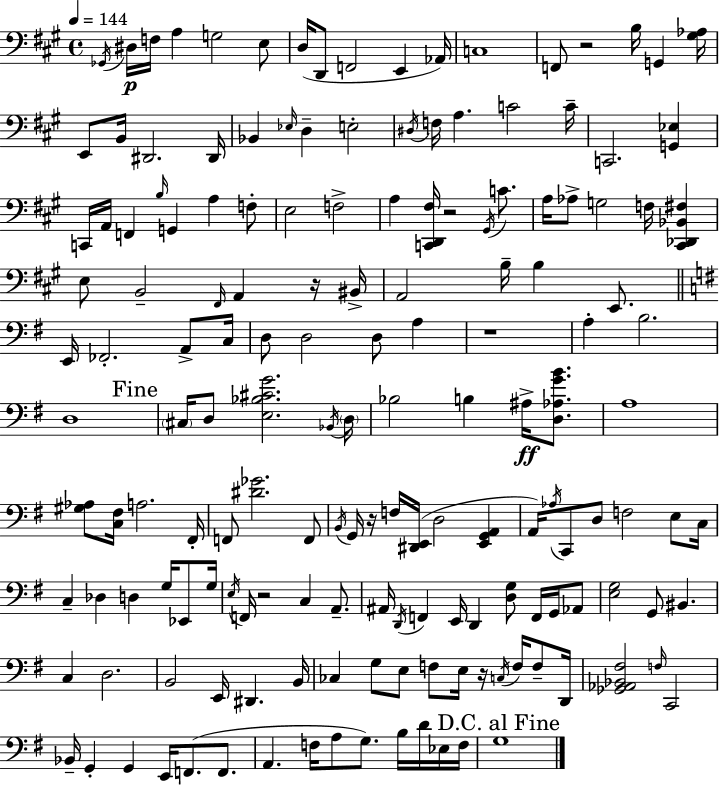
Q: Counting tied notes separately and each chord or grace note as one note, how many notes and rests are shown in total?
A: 161